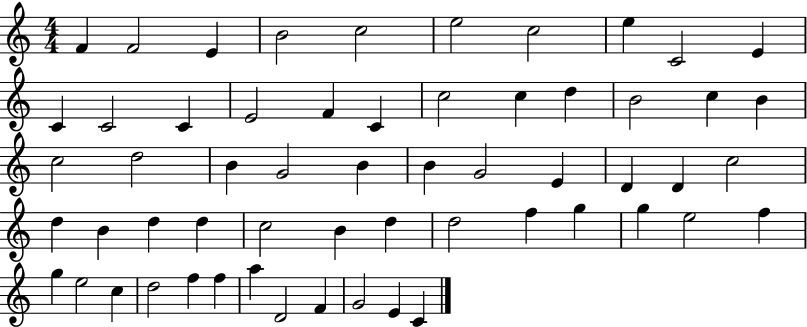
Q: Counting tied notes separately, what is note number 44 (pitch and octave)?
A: G5